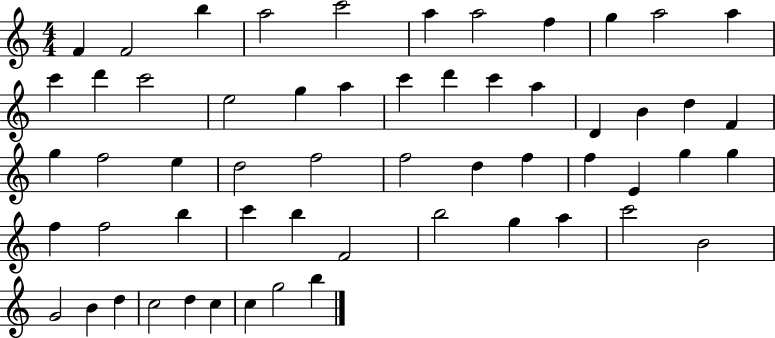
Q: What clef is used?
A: treble